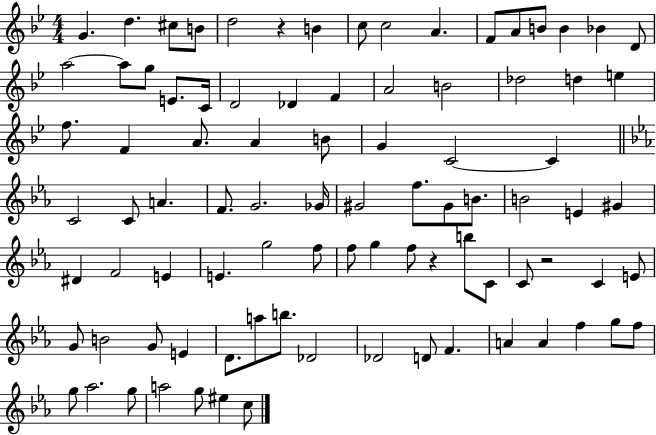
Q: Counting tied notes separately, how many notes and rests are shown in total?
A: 89